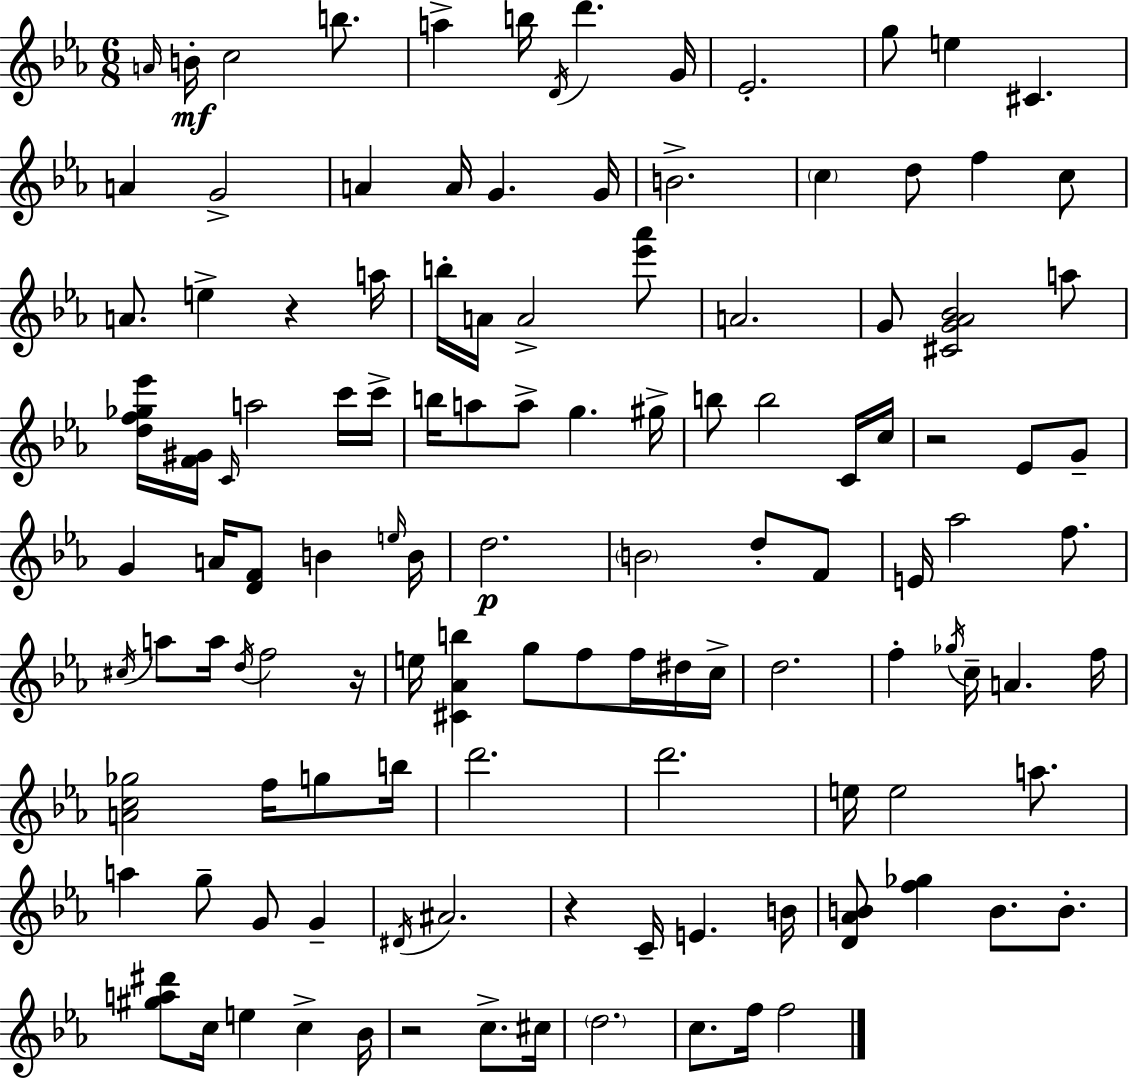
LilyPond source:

{
  \clef treble
  \numericTimeSignature
  \time 6/8
  \key ees \major
  \grace { a'16 }\mf b'16-. c''2 b''8. | a''4-> b''16 \acciaccatura { d'16 } d'''4. g'16 | ees'2.-. | g''8 e''4 cis'4. | \break a'4 g'2-> | a'4 a'16 g'4. g'16 | b'2.-> | \parenthesize c''4 d''8 f''4 c''8 | \break a'8. e''4-> r4 a''16 | b''16-. a'16 a'2-> <ees''' aes'''>8 | a'2. | g'8 <cis' g' aes' bes'>2 a''8 | \break <d'' f'' ges'' ees'''>16 <f' gis'>16 \grace { c'16 } a''2 c'''16 c'''16-> | b''16 a''8 a''8-> g''4. gis''16-> | b''8 b''2 c'16 c''16 | r2 ees'8 g'8-- | \break g'4 a'16 <d' f'>8 b'4 \grace { e''16 } b'16 | d''2.\p | \parenthesize b'2 d''8-. f'8 | e'16 aes''2 f''8. | \break \acciaccatura { cis''16 } a''8 a''16 \acciaccatura { d''16 } f''2 r16 | e''16 <cis' aes' b''>4 g''8 f''8 f''16 dis''16 c''16-> | d''2. | f''4-. \acciaccatura { ges''16 } c''16-- a'4. f''16 | \break <a' c'' ges''>2 f''16 g''8 b''16 | d'''2. | d'''2. | e''16 e''2 a''8. | \break a''4 g''8-- g'8 g'4-- | \acciaccatura { dis'16 } ais'2. | r4 c'16-- e'4. b'16 | <d' aes' b'>8 <f'' ges''>4 b'8. b'8.-. | \break <gis'' a'' dis'''>8 c''16 e''4 c''4-> bes'16 | r2 c''8.-> cis''16 | \parenthesize d''2. | c''8. f''16 f''2 | \break \bar "|."
}